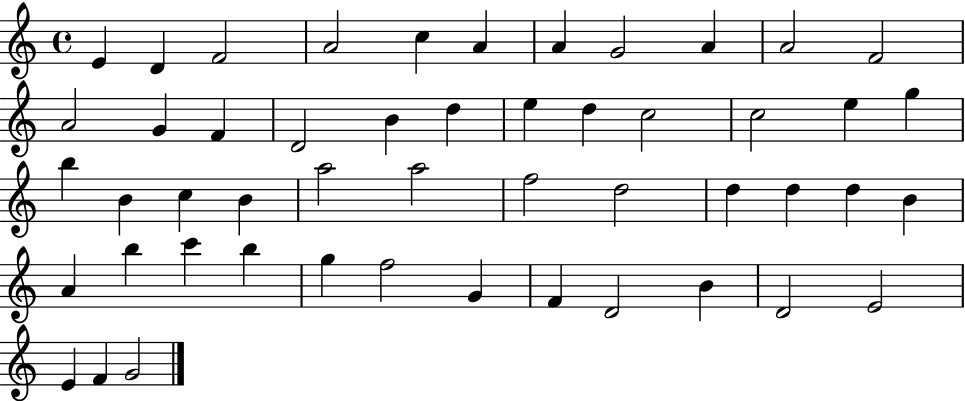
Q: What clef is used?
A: treble